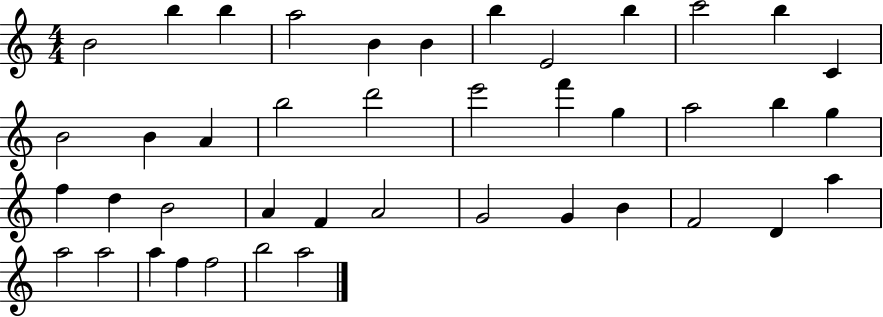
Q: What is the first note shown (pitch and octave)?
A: B4